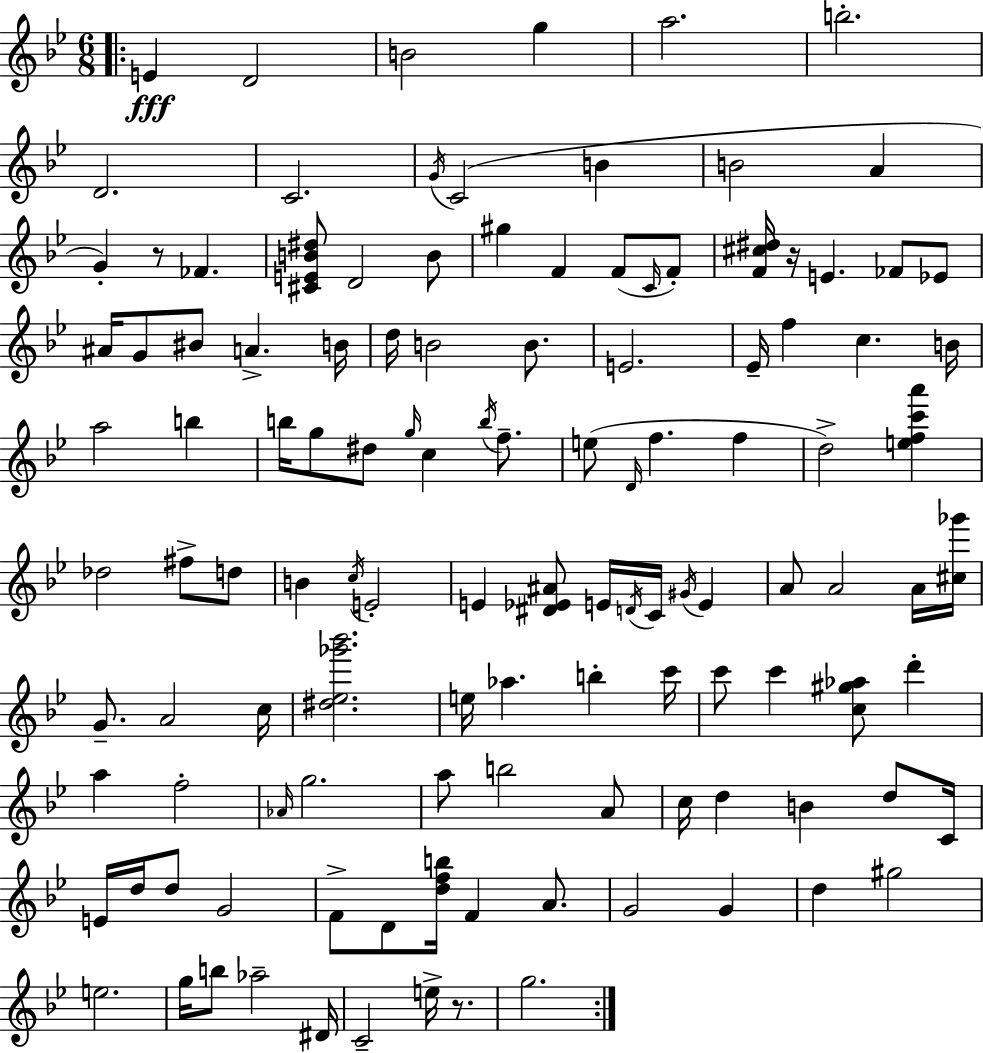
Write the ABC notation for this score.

X:1
T:
M:6/8
L:1/8
K:Gm
|: !fff!=E2 D4 | =B4 g2 | a6 | .=b6 |
D6 | C6 | {/G/2} (C4 =B2 | =B4 A2 |
.G2) z _F3 | [^C=E=B^d] =D4 =B | ^g2 F2 (F {C/2} .F) | [F^c^d]/2 z/2 =E3 _F _E |
^A/2 G ^B !accent!=A3 =B/2 | d/2 =B4 =B3/2 | =E6 | !tenuto!E/2 f2 c3 =B/2 |
a4 =b2 | =b/2 g ^d {g/2} c2 {/=b/2} !tenuto!f3/2 | (=e {D/2} f3 f2 | !accent!d4) [=efc'a']2 |
_d4 !accent!^f =d | =B2 {/c/2} .=E4 | =E2 [^D_E^A] =E/2 {/=D/2} C/2 {/^G/2} =E2 | A A4 A/2 [^c_g']/2 |
!tenuto!G3/2 A4 c/2 | [^de_g'b']6 | =e/2 _a3 .=b2 c'/2 | c' c'2 [c^g_a] .d'2 |
a2 .f4 | {_A/2} g6 | a =b4 A | c/2 d2 =B2 d C/2 |
=E/2 d/2 d G4 | !accent!F D [df=b]/2 F2 A3/2 | G4 G2 | d2 ^g4 |
=e6 | g/2 =b !tenuto!_a4 ^D/2 | !tenuto!C4 !accent!=e/2 z3/2 | g6 :|